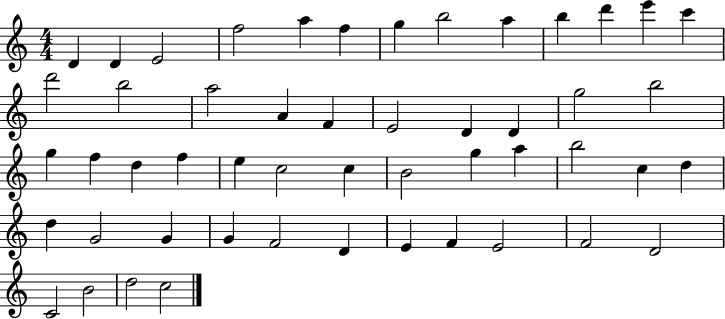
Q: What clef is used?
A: treble